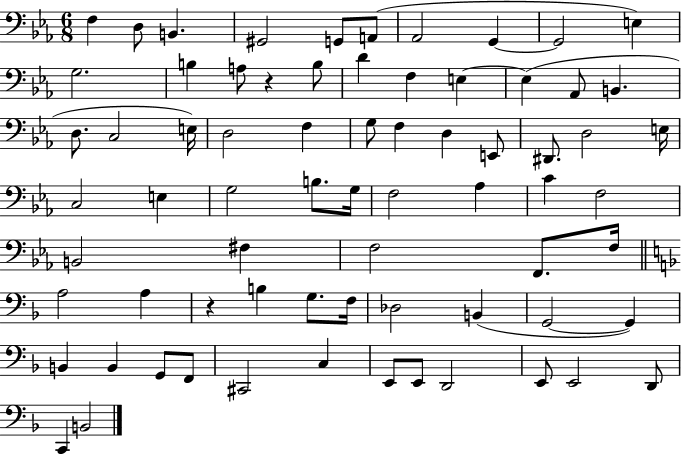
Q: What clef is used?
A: bass